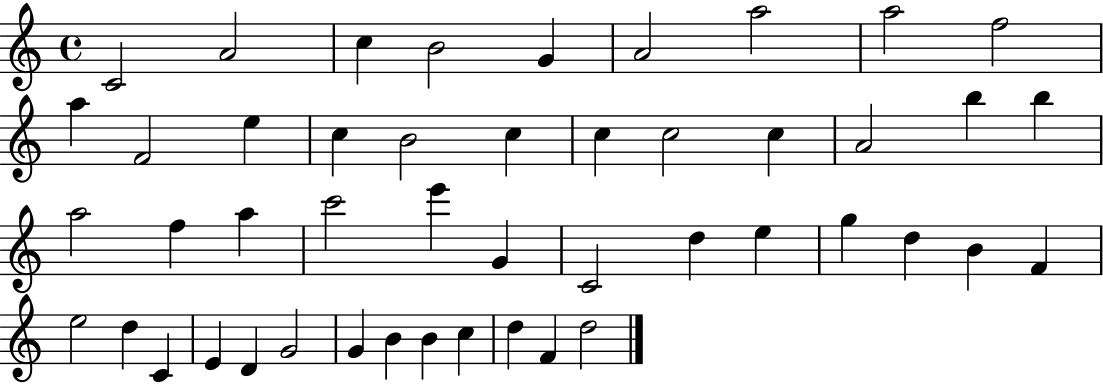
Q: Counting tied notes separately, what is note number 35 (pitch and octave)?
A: E5